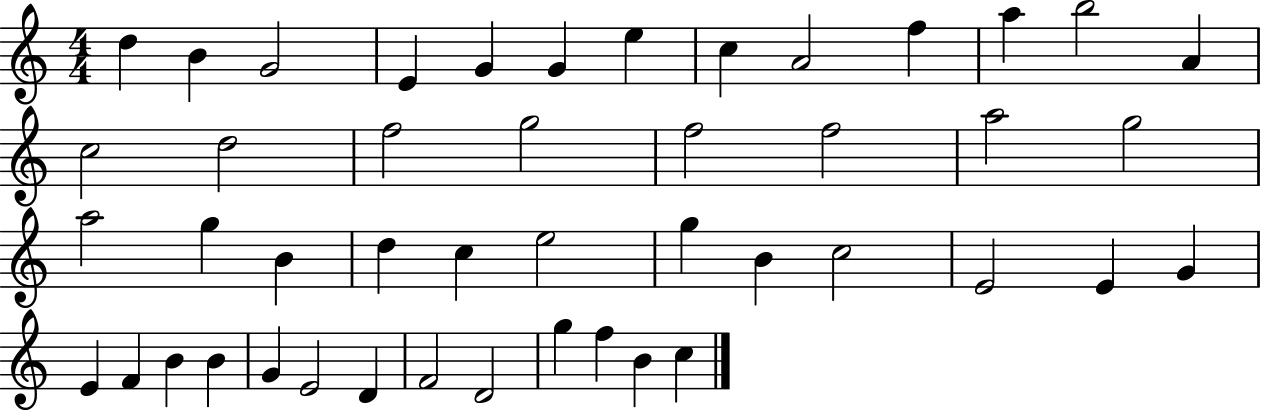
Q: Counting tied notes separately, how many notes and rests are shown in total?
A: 46